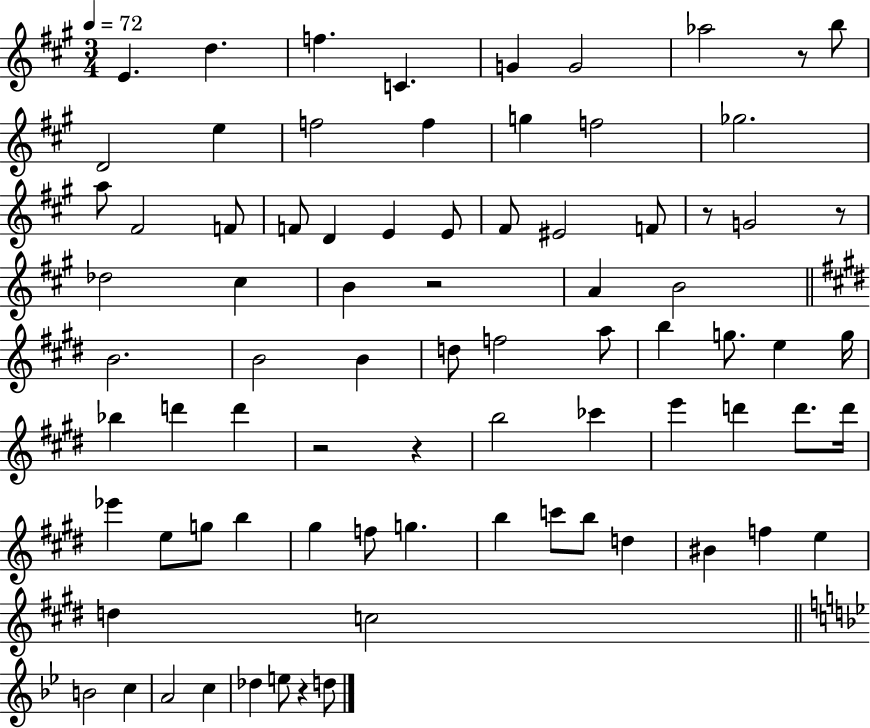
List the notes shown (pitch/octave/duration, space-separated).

E4/q. D5/q. F5/q. C4/q. G4/q G4/h Ab5/h R/e B5/e D4/h E5/q F5/h F5/q G5/q F5/h Gb5/h. A5/e F#4/h F4/e F4/e D4/q E4/q E4/e F#4/e E#4/h F4/e R/e G4/h R/e Db5/h C#5/q B4/q R/h A4/q B4/h B4/h. B4/h B4/q D5/e F5/h A5/e B5/q G5/e. E5/q G5/s Bb5/q D6/q D6/q R/h R/q B5/h Cb6/q E6/q D6/q D6/e. D6/s Eb6/q E5/e G5/e B5/q G#5/q F5/e G5/q. B5/q C6/e B5/e D5/q B#4/q F5/q E5/q D5/q C5/h B4/h C5/q A4/h C5/q Db5/q E5/e R/q D5/e